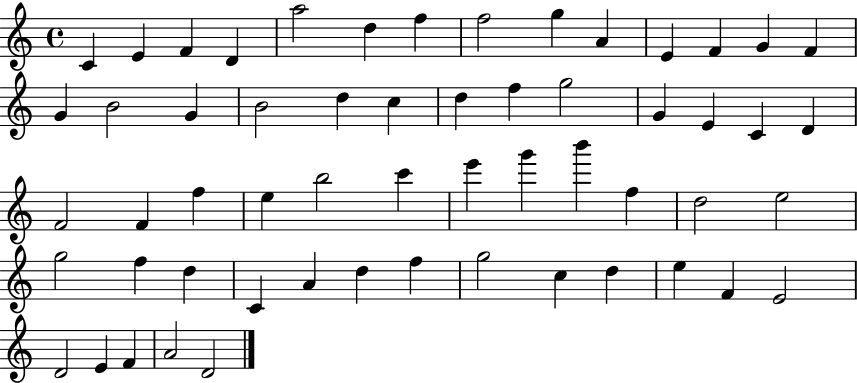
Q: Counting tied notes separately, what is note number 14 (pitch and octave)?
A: F4